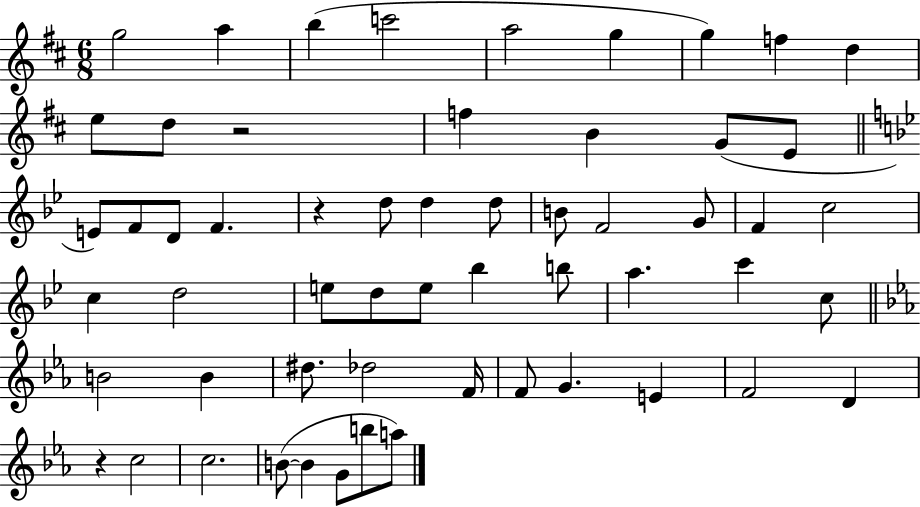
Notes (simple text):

G5/h A5/q B5/q C6/h A5/h G5/q G5/q F5/q D5/q E5/e D5/e R/h F5/q B4/q G4/e E4/e E4/e F4/e D4/e F4/q. R/q D5/e D5/q D5/e B4/e F4/h G4/e F4/q C5/h C5/q D5/h E5/e D5/e E5/e Bb5/q B5/e A5/q. C6/q C5/e B4/h B4/q D#5/e. Db5/h F4/s F4/e G4/q. E4/q F4/h D4/q R/q C5/h C5/h. B4/e B4/q G4/e B5/e A5/e